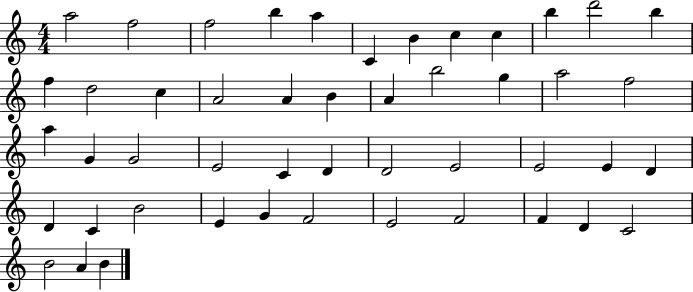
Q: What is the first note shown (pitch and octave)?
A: A5